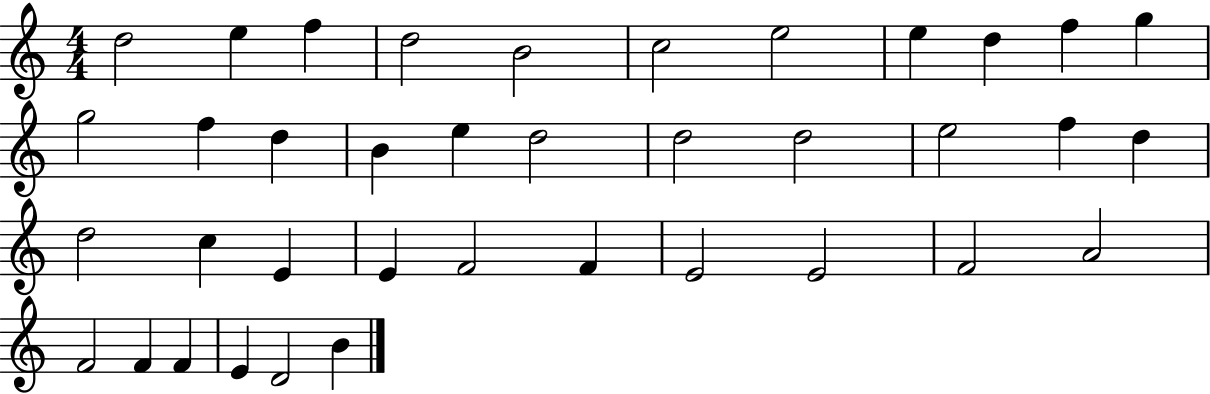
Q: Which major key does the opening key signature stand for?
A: C major